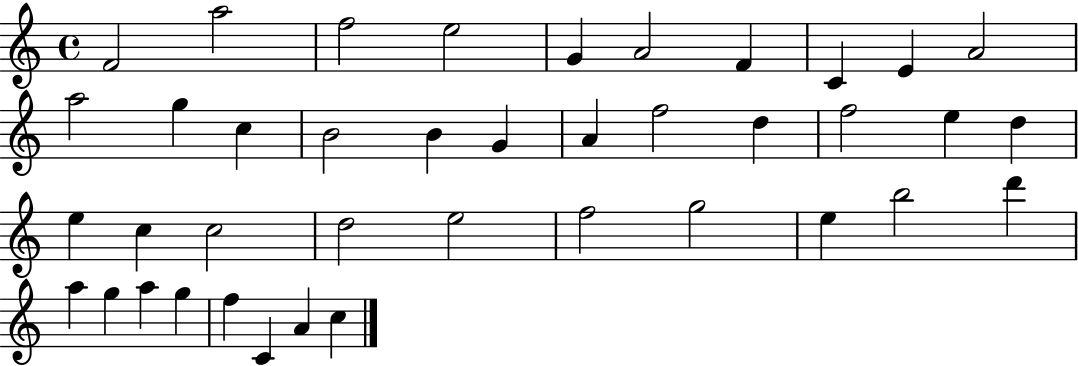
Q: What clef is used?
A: treble